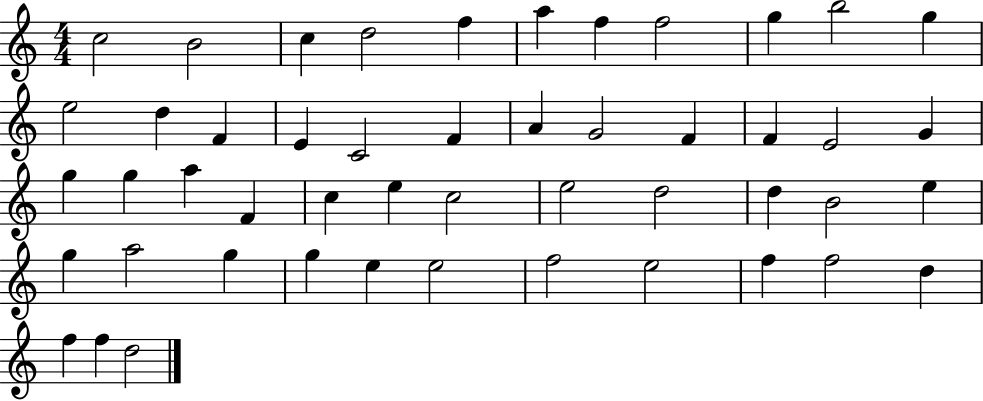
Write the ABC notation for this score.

X:1
T:
M:4/4
L:1/8
K:C
c4 B4 | c2 d4 f2 | a2 f2 f4 | g2 b4 g2 |
e4 d2 F2 | E2 C4 F2 | A2 G4 F2 | F2 E4 G2 |
g2 g2 a2 F2 | c2 e2 c4 | e4 d4 | d2 B4 e2 |
g2 a4 g2 | g2 e2 e4 | f4 e4 | f2 f4 d2 |
f2 f2 d4 |]